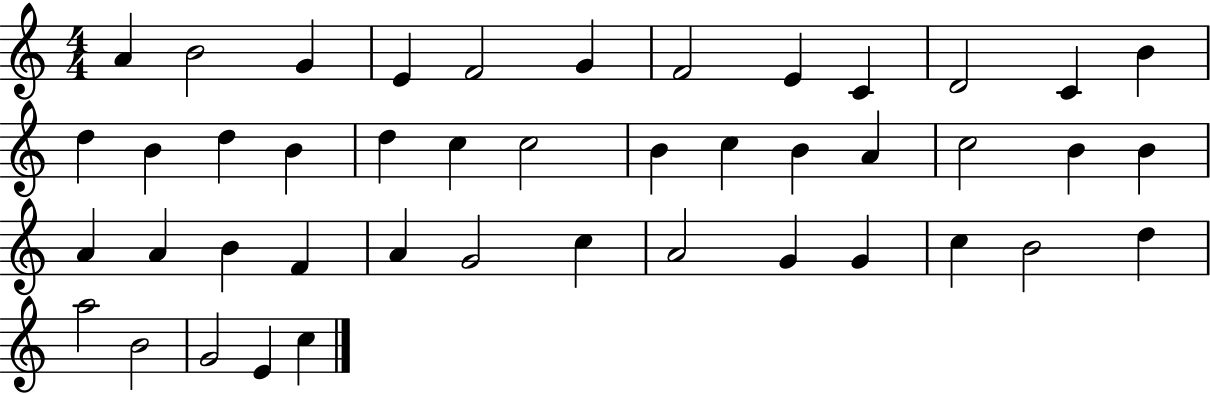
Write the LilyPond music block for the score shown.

{
  \clef treble
  \numericTimeSignature
  \time 4/4
  \key c \major
  a'4 b'2 g'4 | e'4 f'2 g'4 | f'2 e'4 c'4 | d'2 c'4 b'4 | \break d''4 b'4 d''4 b'4 | d''4 c''4 c''2 | b'4 c''4 b'4 a'4 | c''2 b'4 b'4 | \break a'4 a'4 b'4 f'4 | a'4 g'2 c''4 | a'2 g'4 g'4 | c''4 b'2 d''4 | \break a''2 b'2 | g'2 e'4 c''4 | \bar "|."
}